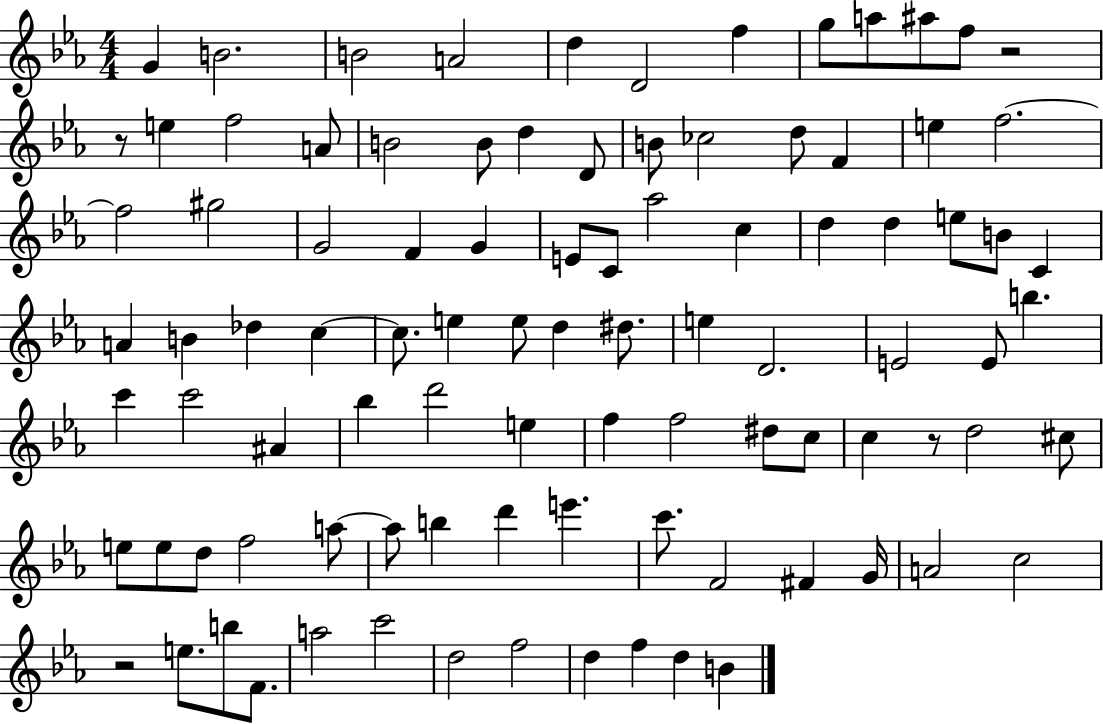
{
  \clef treble
  \numericTimeSignature
  \time 4/4
  \key ees \major
  g'4 b'2. | b'2 a'2 | d''4 d'2 f''4 | g''8 a''8 ais''8 f''8 r2 | \break r8 e''4 f''2 a'8 | b'2 b'8 d''4 d'8 | b'8 ces''2 d''8 f'4 | e''4 f''2.~ | \break f''2 gis''2 | g'2 f'4 g'4 | e'8 c'8 aes''2 c''4 | d''4 d''4 e''8 b'8 c'4 | \break a'4 b'4 des''4 c''4~ | c''8. e''4 e''8 d''4 dis''8. | e''4 d'2. | e'2 e'8 b''4. | \break c'''4 c'''2 ais'4 | bes''4 d'''2 e''4 | f''4 f''2 dis''8 c''8 | c''4 r8 d''2 cis''8 | \break e''8 e''8 d''8 f''2 a''8~ | a''8 b''4 d'''4 e'''4. | c'''8. f'2 fis'4 g'16 | a'2 c''2 | \break r2 e''8. b''8 f'8. | a''2 c'''2 | d''2 f''2 | d''4 f''4 d''4 b'4 | \break \bar "|."
}